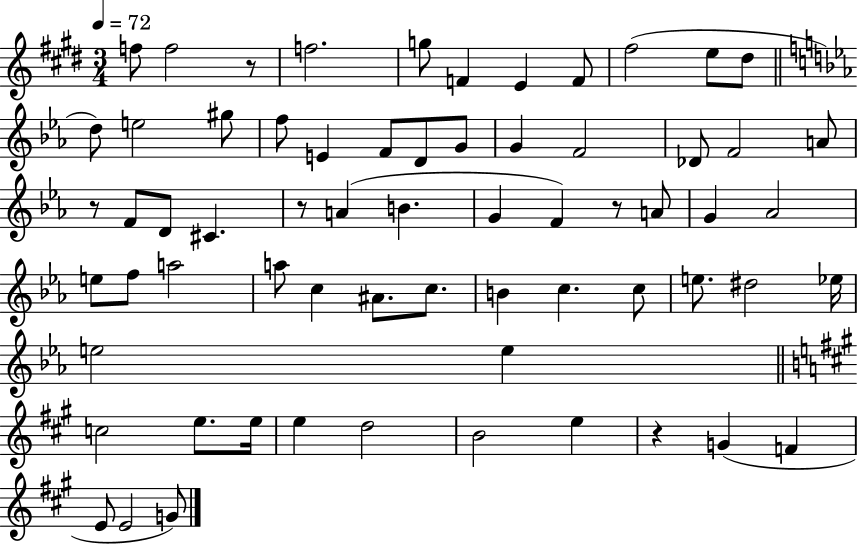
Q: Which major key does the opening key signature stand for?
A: E major